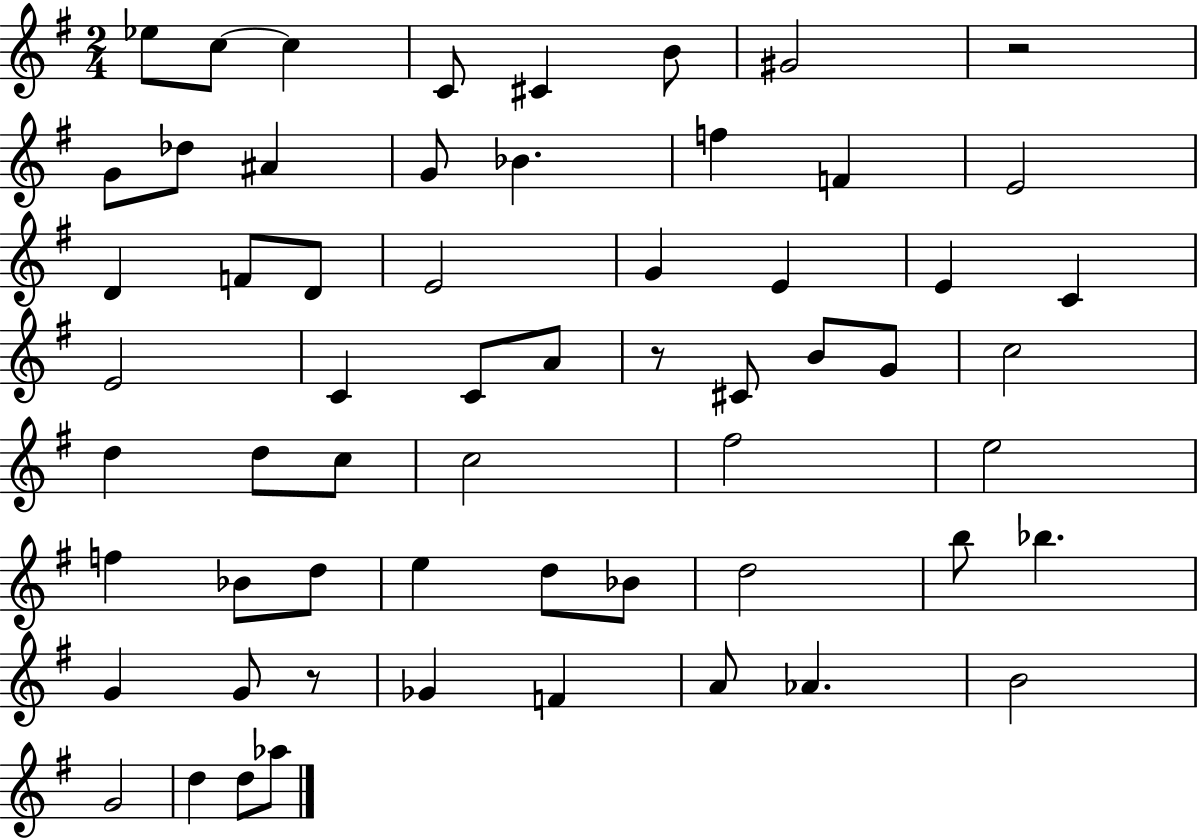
Eb5/e C5/e C5/q C4/e C#4/q B4/e G#4/h R/h G4/e Db5/e A#4/q G4/e Bb4/q. F5/q F4/q E4/h D4/q F4/e D4/e E4/h G4/q E4/q E4/q C4/q E4/h C4/q C4/e A4/e R/e C#4/e B4/e G4/e C5/h D5/q D5/e C5/e C5/h F#5/h E5/h F5/q Bb4/e D5/e E5/q D5/e Bb4/e D5/h B5/e Bb5/q. G4/q G4/e R/e Gb4/q F4/q A4/e Ab4/q. B4/h G4/h D5/q D5/e Ab5/e